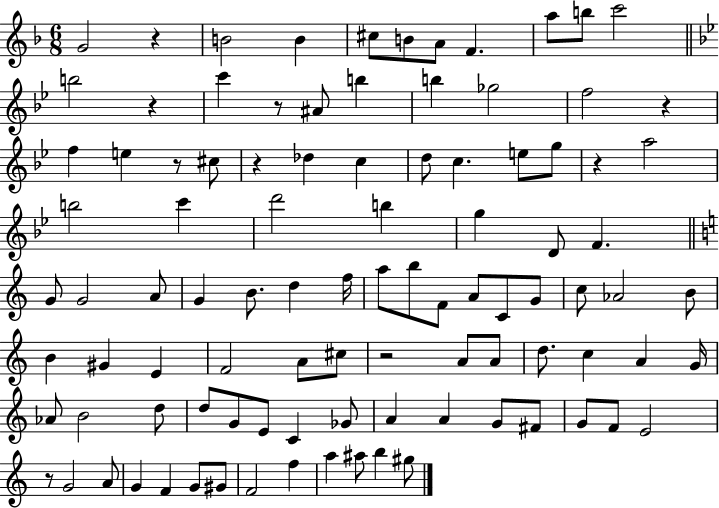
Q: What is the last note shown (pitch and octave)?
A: G#5